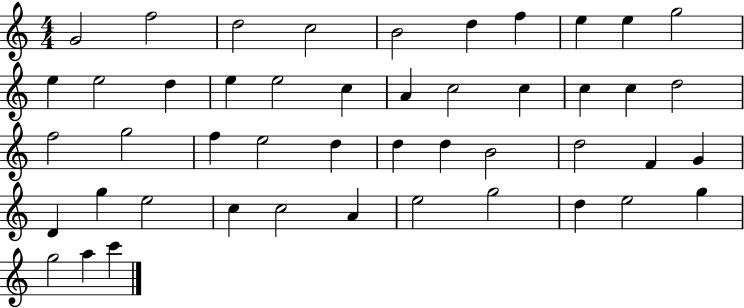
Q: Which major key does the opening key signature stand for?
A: C major